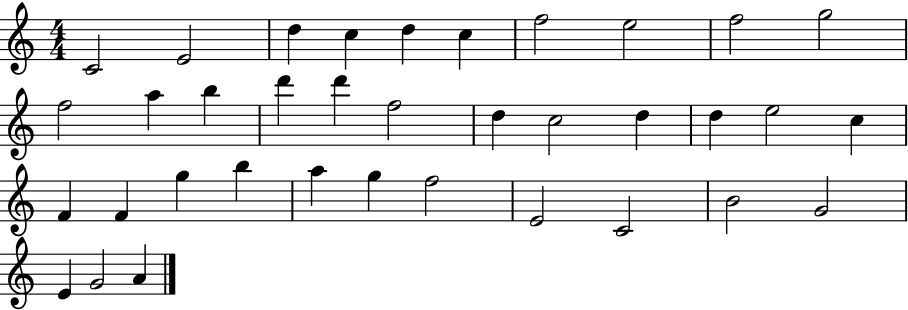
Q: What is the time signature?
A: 4/4